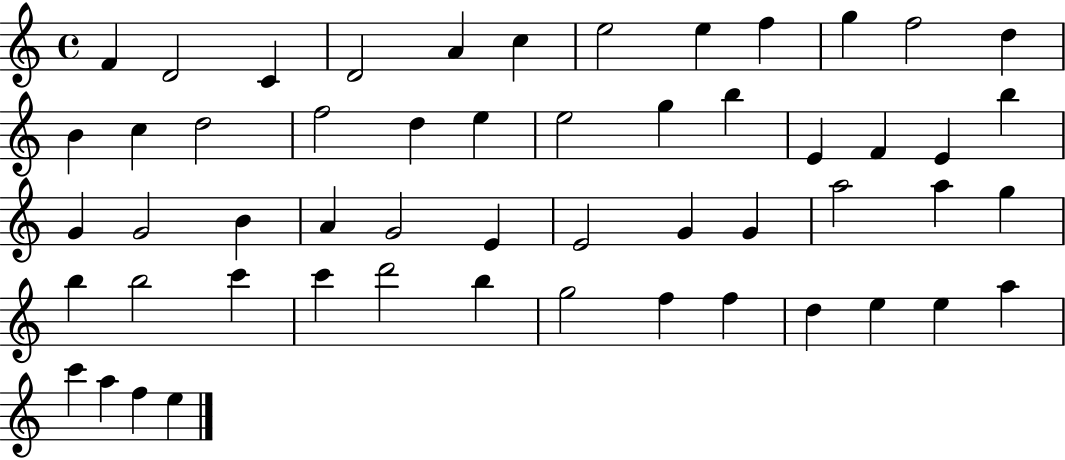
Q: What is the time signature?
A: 4/4